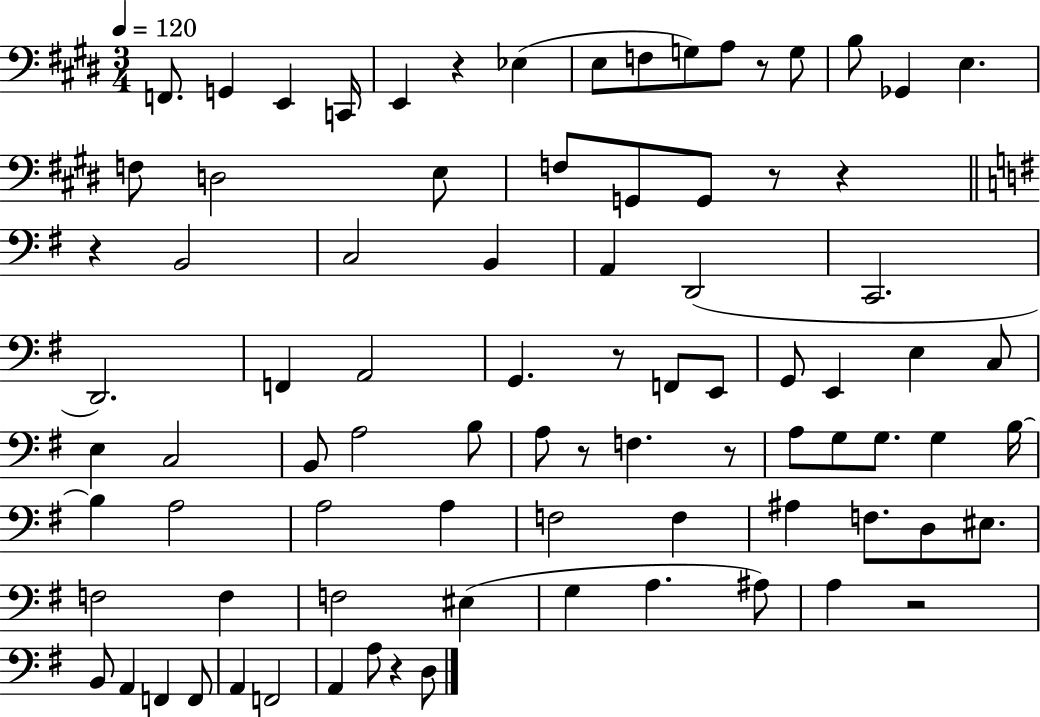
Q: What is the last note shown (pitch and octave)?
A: D3